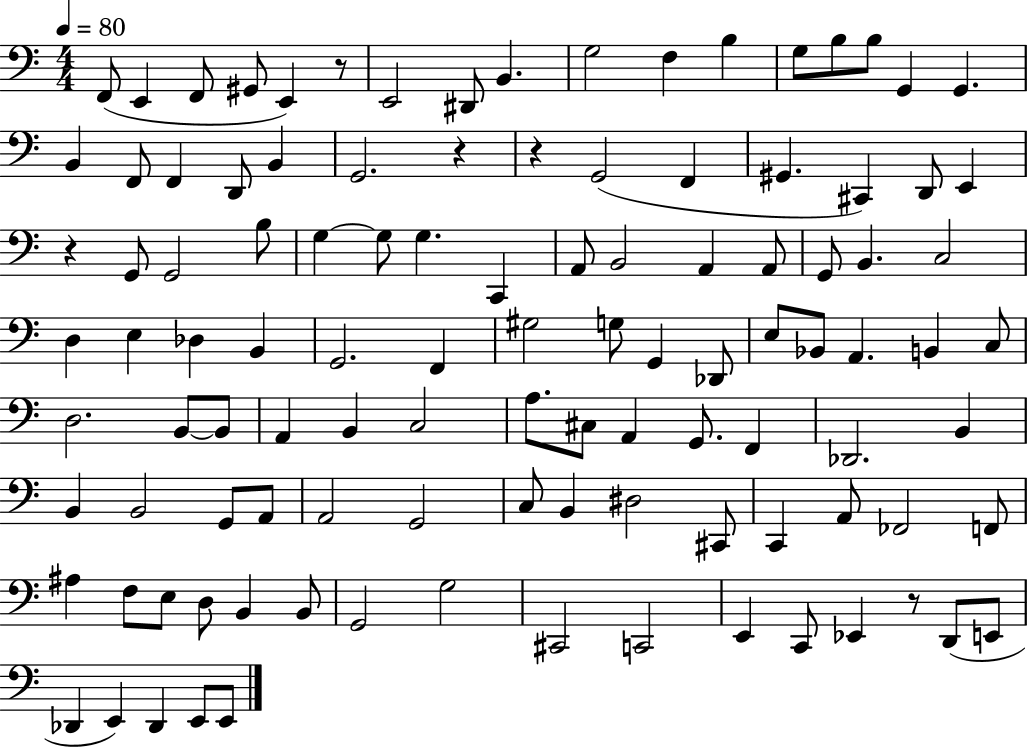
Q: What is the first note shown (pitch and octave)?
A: F2